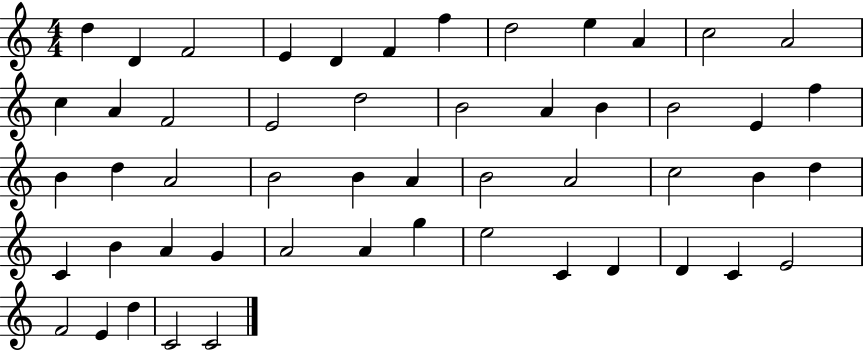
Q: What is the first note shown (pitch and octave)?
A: D5